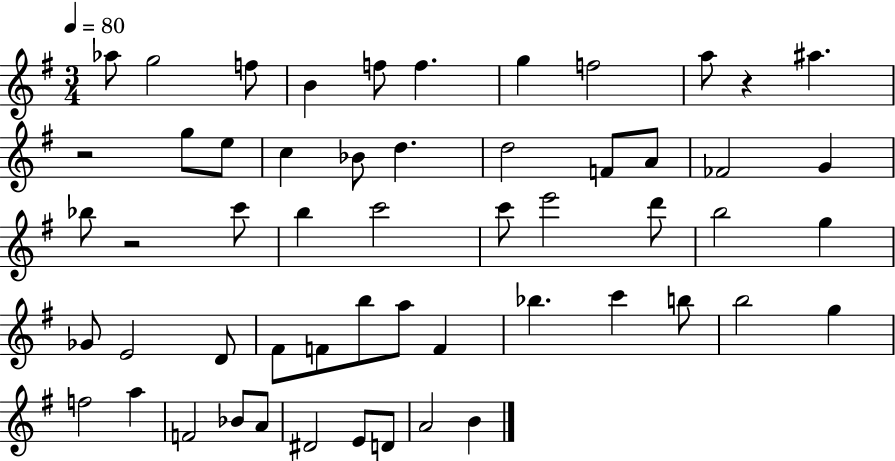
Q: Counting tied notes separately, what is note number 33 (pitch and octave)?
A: F#4